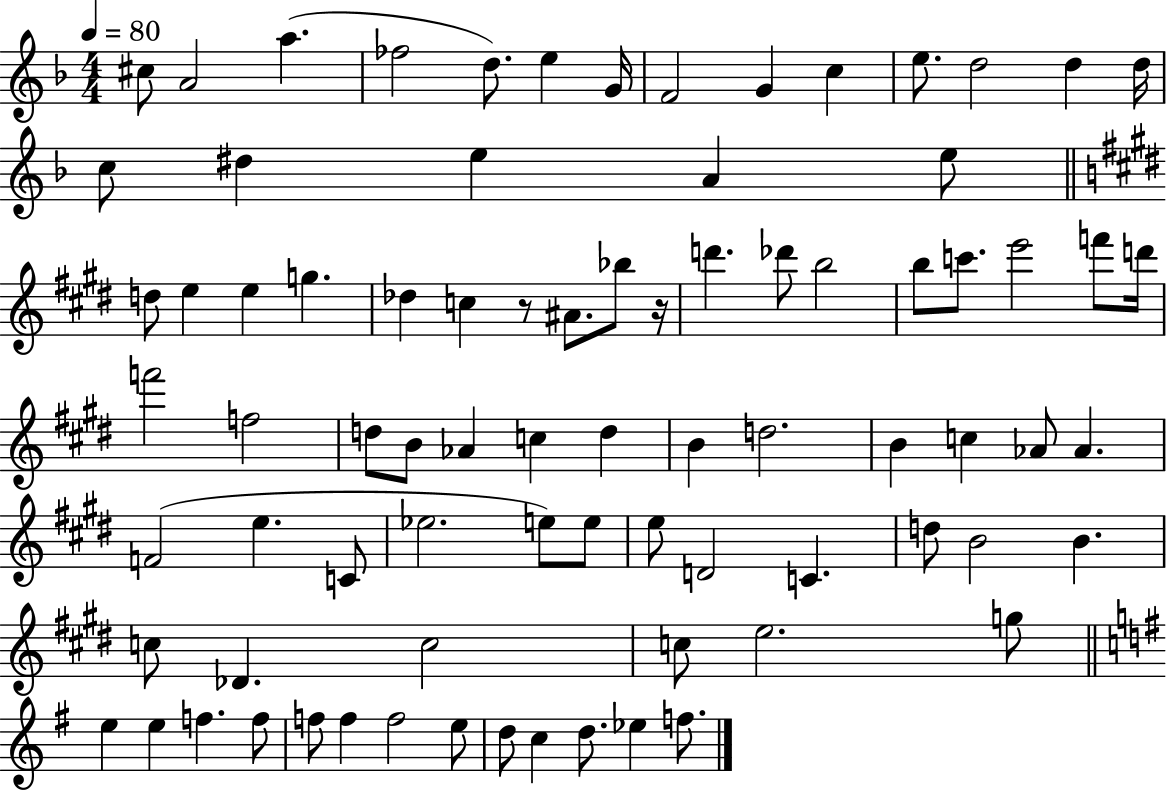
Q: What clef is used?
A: treble